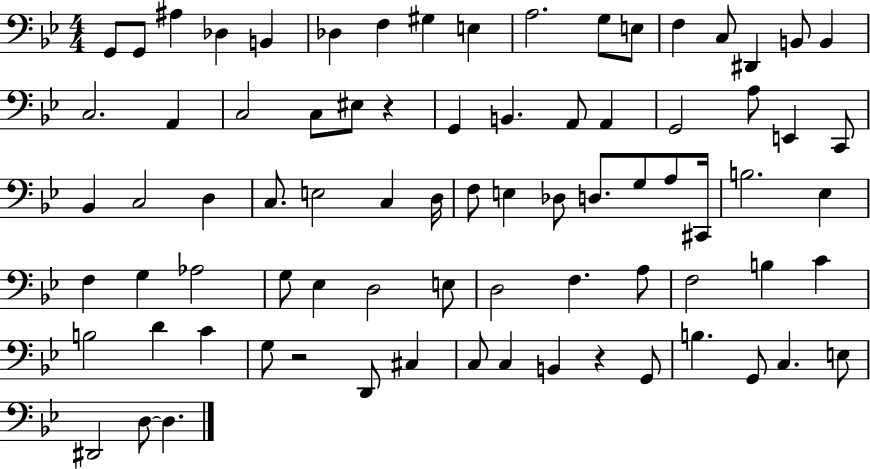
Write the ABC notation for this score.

X:1
T:
M:4/4
L:1/8
K:Bb clef=bass
G,, G,, ^A,2 _D,2 =B,,2 | _D,2 F,2 ^G,2 =E,2 | A,6 G, =E, | F,2 C, ^D,,2 =B,, =B,,2 |
C,6 A,,2 | C,4 C, ^E, z2 | G,,2 =B,,3 A,, A,,2 | G,,4 A, =E,,2 C,, |
B,,2 C,4 D,2 | C,3/2 =E,4 C,2 D,/2 | F, =E,2 _D, =D,3/2 G, A, ^C,,/2 | =B,6 E,2 |
F,2 G,2 _A,4 | G, E,2 D,4 =E, | D,4 F,3 A, | F,4 =B,2 C2 |
=B,4 D2 C2 | G, z4 D,, ^C,2 | C, C,2 =B,,2 z2 G,, | =B,3 G,, C,3 =E, |
^D,,4 =D,- =D,3 |]